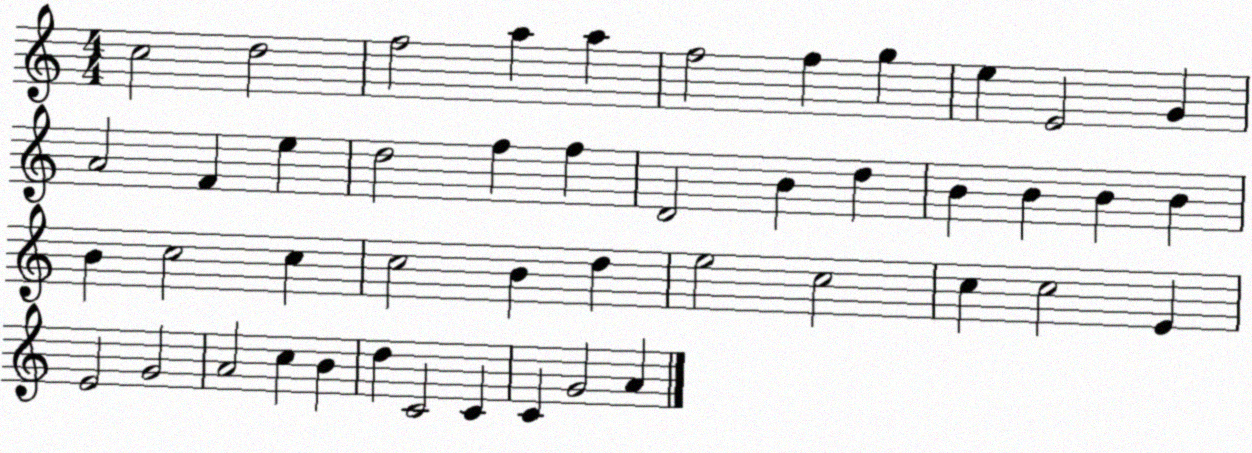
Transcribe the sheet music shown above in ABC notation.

X:1
T:
M:4/4
L:1/8
K:C
c4 d4 | f4 a2 a2 | f4 f2 g2 | e2 E4 G2 |
A4 F2 e2 | d4 f2 f2 | D4 B2 d2 | B2 B2 B2 B2 |
B2 c4 c2 | c4 B2 d2 | e4 c4 | c2 c4 E2 |
E4 G4 | A4 c2 B2 | d2 C4 C2 | C2 G4 A2 |]